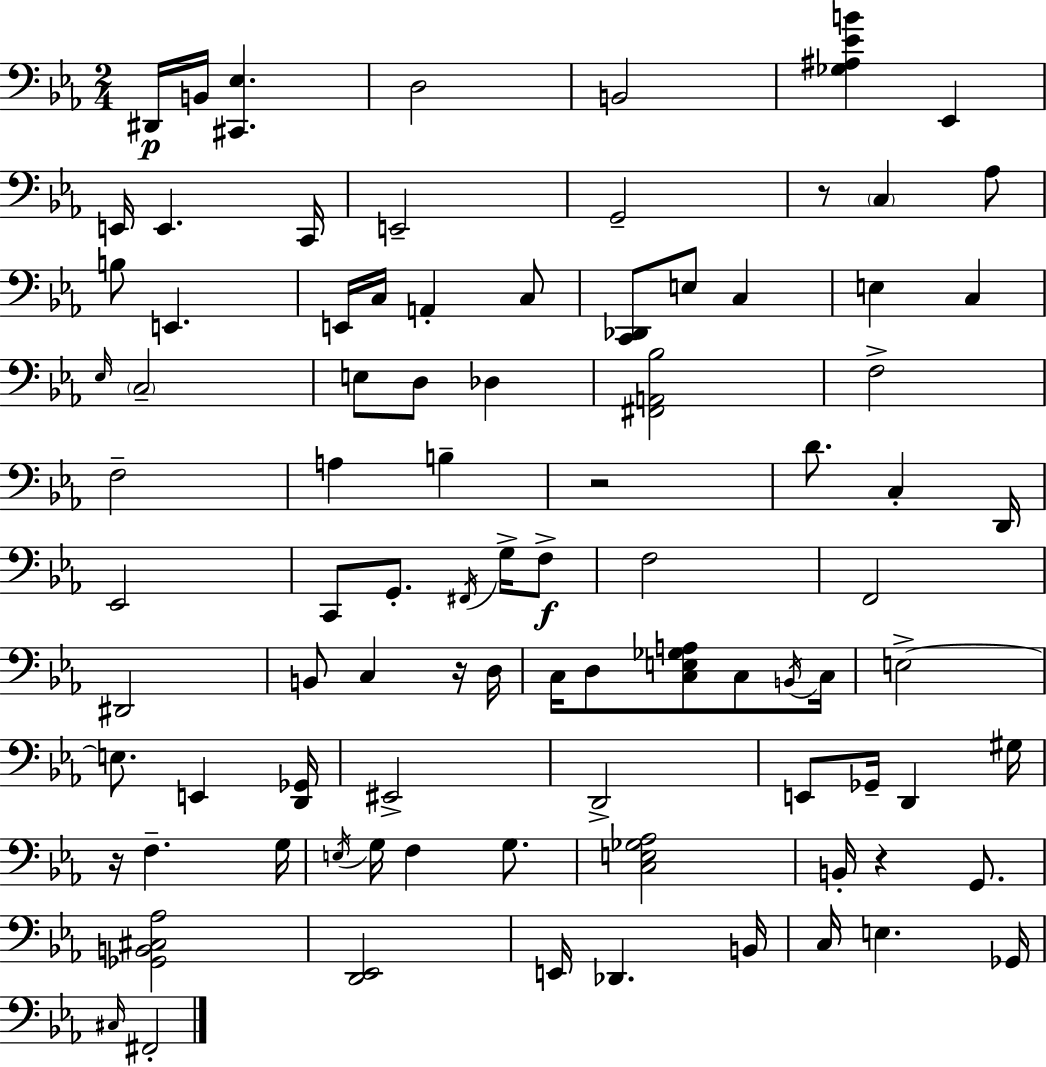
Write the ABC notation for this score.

X:1
T:
M:2/4
L:1/8
K:Cm clef=bass
!p!^D,,/2 =B,,/2 [^C,,E,]3 | D,4 | =B,,4 | [_G,^A,E=B]2 E,,2 |
=E,,/2 =E,,3 C,,/2 | !tenuto!=E,,4 | !tenuto!G,,4 | z C,2 A, |
=B, =E,,3 | =E,,/2 C,/2 .=A,,2 C, | [C,,_D,,] =E, C,2 | =E,2 C,2 |
{E,/2} !tenuto!C,4 | =E, D, _D,2 | [^F,,=A,,B,]4 | !accent!F,4 |
!tenuto!F,4 | =A,2 !tenuto!=B,2 | z4 | D3/2 .C,2 D,,/2 |
E,,4 | C,, .G,,3/2 {/^F,,/2} !accent!G,/2 !f!!accent!=F, | F,4 | F,,4 |
^D,,4 | =B,, C,2 z/2 D,/2 | C,/2 D, [C,=E,_G,=A,] C, {/=B,,/2} C,/2 | !accent!=E,4- |
=E,3/2 =E,,2 [D,,_G,,]/2 | !accent!^E,,4 | !accent!D,,4 | =E,, !tenuto!_G,,/2 D,,2 ^G,/2 |
z/2 !tenuto!F,3 G,/2 | {/=E,/2} G,/2 F,2 G,3/2 | [C,=E,_G,A,]4 | .=B,,/2 z2 G,,3/2 |
[_G,,=B,,^C,A,]4 | [D,,E,,]4 | =E,,/2 _D,,3 =B,,/2 | C,/2 =E,3 _G,,/2 |
{^C,/2} .^F,,4 |]